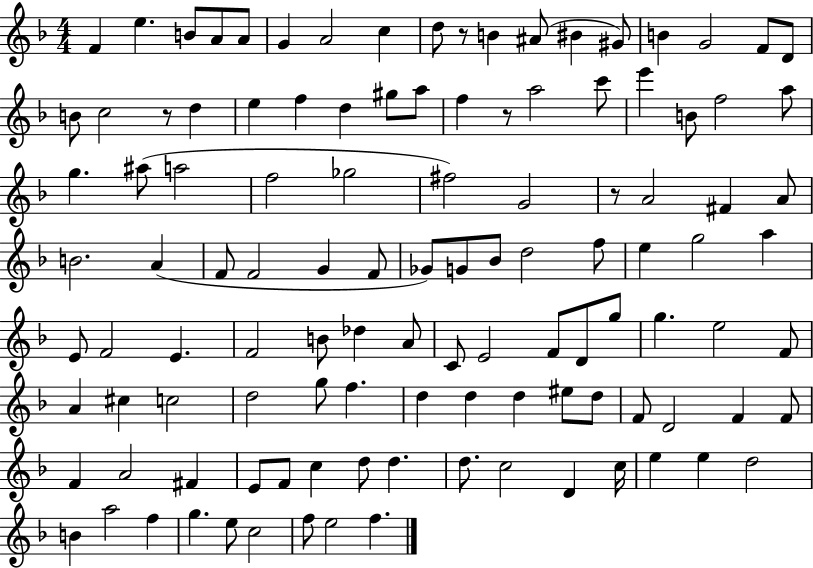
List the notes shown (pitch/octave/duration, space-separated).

F4/q E5/q. B4/e A4/e A4/e G4/q A4/h C5/q D5/e R/e B4/q A#4/e B#4/q G#4/e B4/q G4/h F4/e D4/e B4/e C5/h R/e D5/q E5/q F5/q D5/q G#5/e A5/e F5/q R/e A5/h C6/e E6/q B4/e F5/h A5/e G5/q. A#5/e A5/h F5/h Gb5/h F#5/h G4/h R/e A4/h F#4/q A4/e B4/h. A4/q F4/e F4/h G4/q F4/e Gb4/e G4/e Bb4/e D5/h F5/e E5/q G5/h A5/q E4/e F4/h E4/q. F4/h B4/e Db5/q A4/e C4/e E4/h F4/e D4/e G5/e G5/q. E5/h F4/e A4/q C#5/q C5/h D5/h G5/e F5/q. D5/q D5/q D5/q E#5/e D5/e F4/e D4/h F4/q F4/e F4/q A4/h F#4/q E4/e F4/e C5/q D5/e D5/q. D5/e. C5/h D4/q C5/s E5/q E5/q D5/h B4/q A5/h F5/q G5/q. E5/e C5/h F5/e E5/h F5/q.